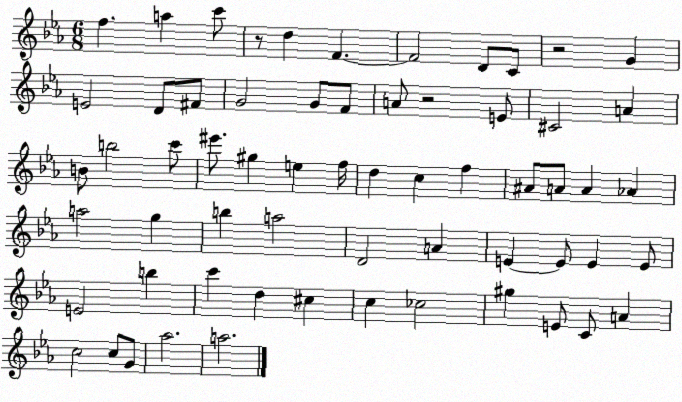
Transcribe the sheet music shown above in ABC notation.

X:1
T:
M:6/8
L:1/8
K:Eb
f3 =a2 c' | z d2 F3- | F4 D C | z4 G2 |
=E4 D ^F | G4 G F | =A z4 =E | ^C4 =A2 |
=B =b4 c' | ^e'3/2 ^g2 =e2 f/2 | d2 c2 f2 | ^A =A =A2 _A2 |
=a4 g2 | =b2 =a4 | D4 =A2 | =E2- =E =E2 =E |
=E4 =b2 | c'2 d2 ^c2 | c2 _c4 | ^g2 =E C =A2 |
c4 c G | a6 | =a6 |]